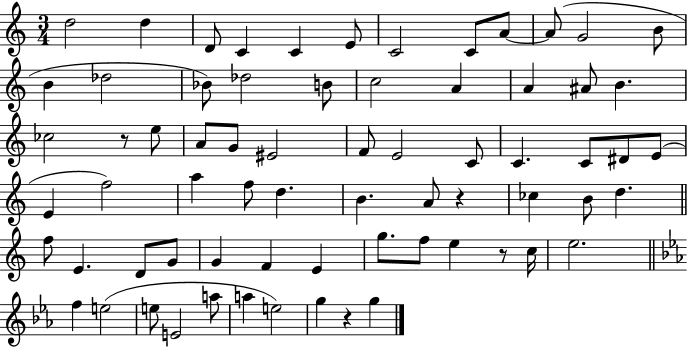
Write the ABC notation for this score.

X:1
T:
M:3/4
L:1/8
K:C
d4 d2 | D C2 C2 E | C4 C A- | (A G4 B |
B2 _d4 | _B) _d4 =B | c4 A2 | A2 ^A B3 |
_c4 z e | A G ^E4 | F E4 C | C3 C ^D (E |
E2 f4) | a2 f d3 | B3 A z2 | _c2 B d3 ||
K:Am
f E3 D G | G2 F2 E2 | g3/2 f e2 z c/2 | e6 ||
K:Eb
f2 (=e4 | =e =E4 =a | =a2 =e4) | g2 z2 g2 |]